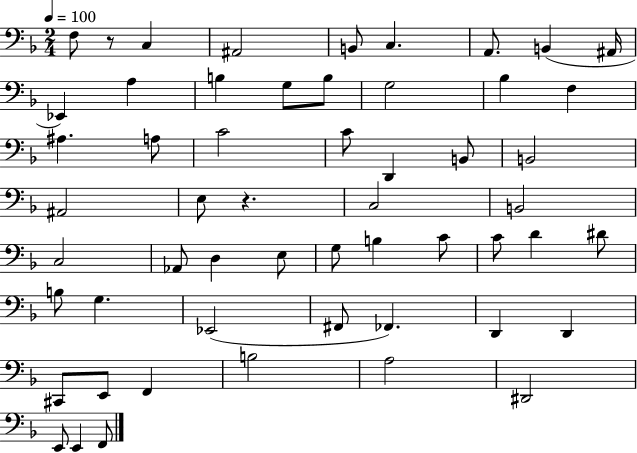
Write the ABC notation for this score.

X:1
T:
M:2/4
L:1/8
Q:1/4=100
K:F clef=bass
F, z C,2 | ^A,,4 | =B,, C,3 | A,,3/2 (=B,,2 ^A,,/2 |
_E,,2) A,2 | =B,2 G, =B, | G,4 | B,2 F,2 |
^A,3 =A, | C4 | C D,,2 =B,, | =B,,4 |
^A,,4 | E, z3 | C,4 | =B,,4 |
C,4 | _A,, D,2 E, | G, =B,2 C | C D2 ^D |
=B, G,3 | (_E,,4 | ^F,, _F,,3) | D,,2 D,,2 |
^C,, E,, F,,2 | =B,4 | A,4 | ^D,,4 |
E,, E,,2 F,, |]